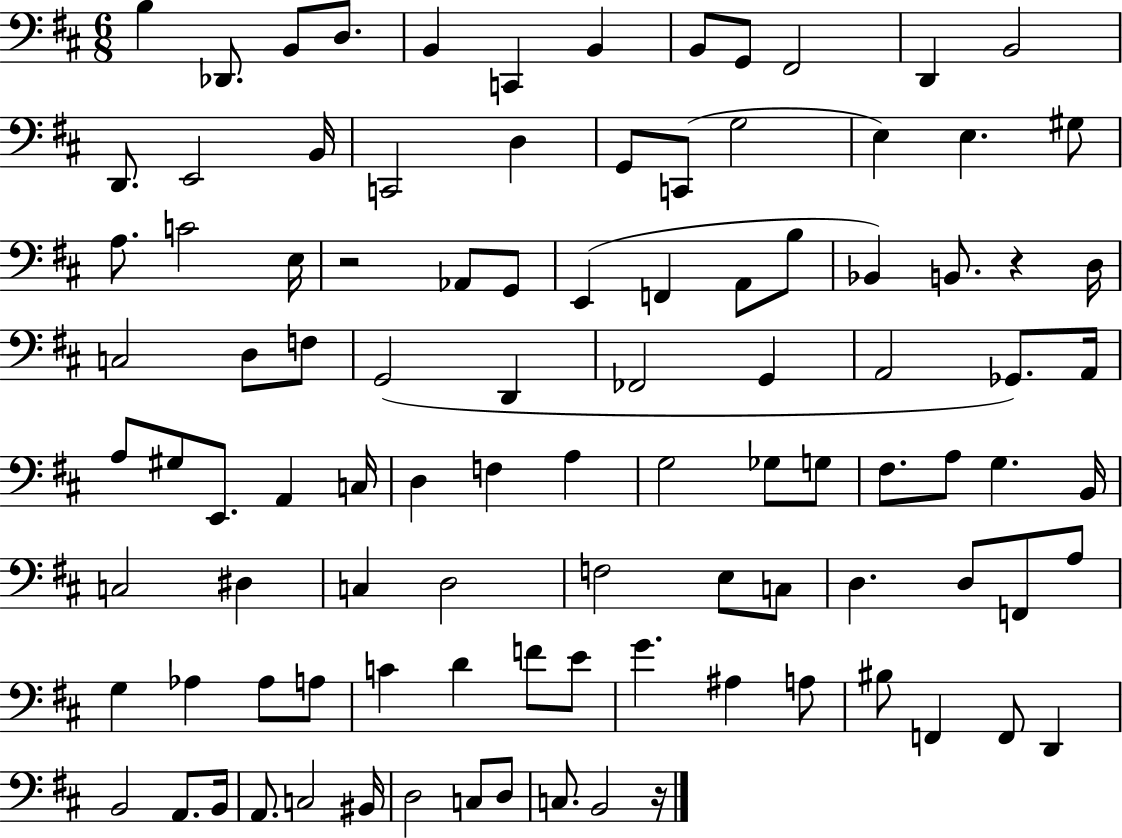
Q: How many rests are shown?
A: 3